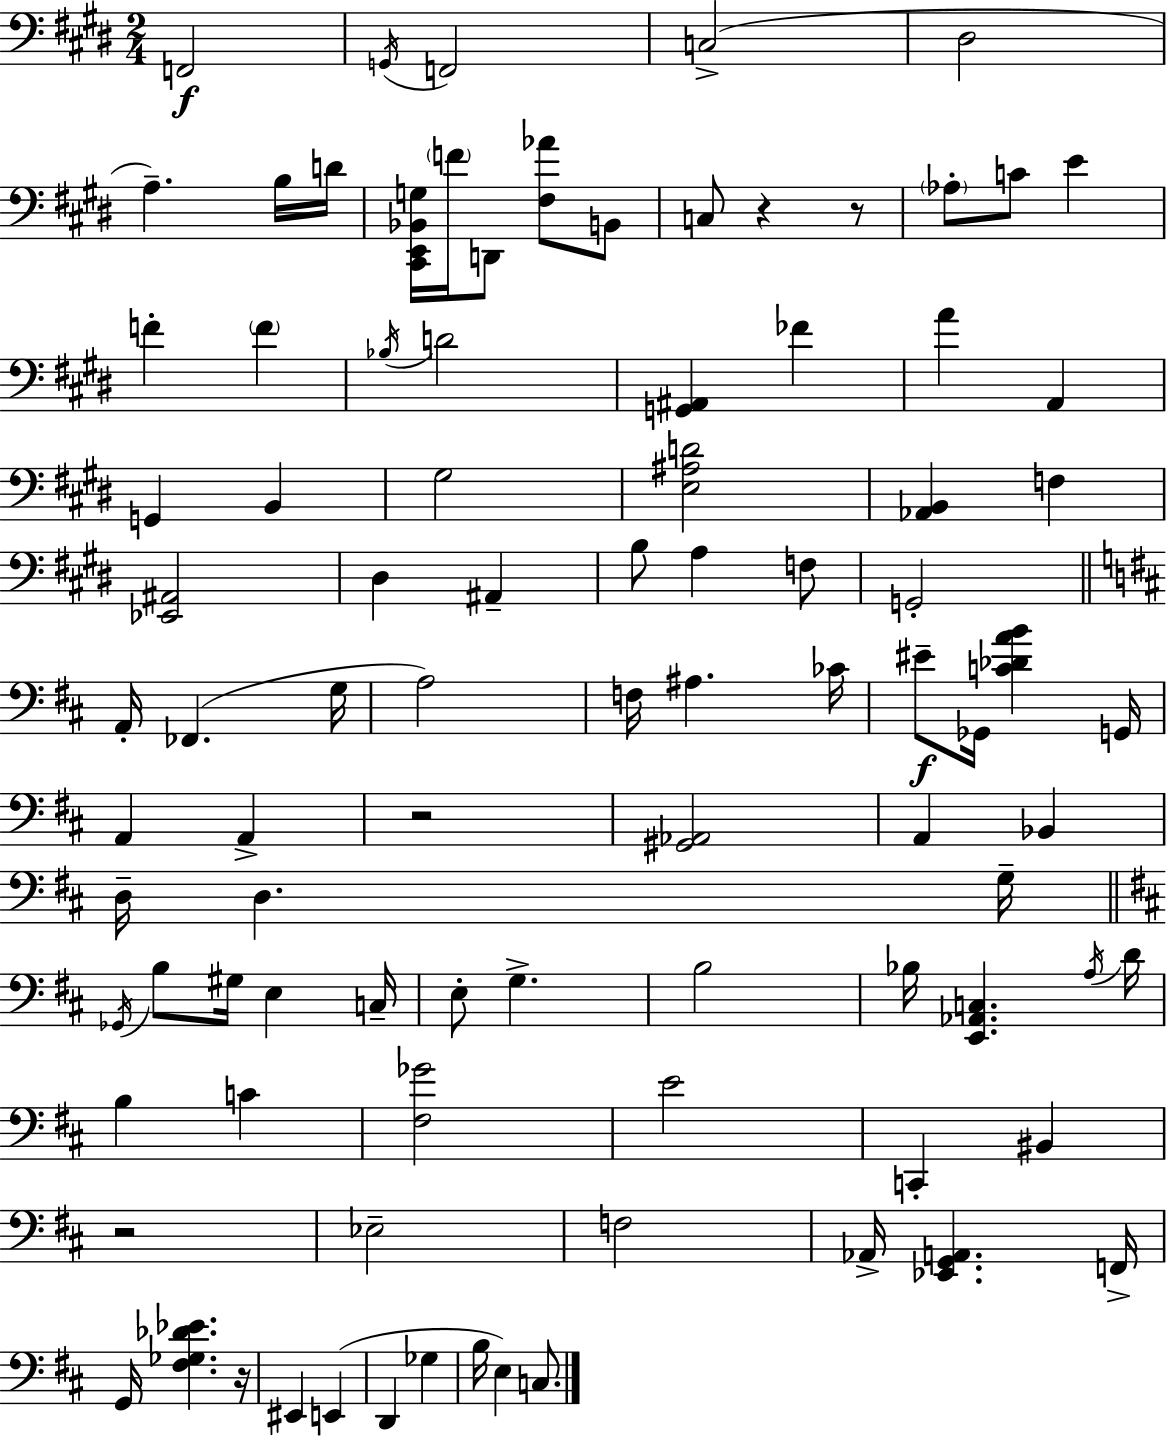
F2/h {G2/s} F2/h C3/h D#3/h A3/q. B3/s D4/s [C#2,E2,Bb2,G3]/s F4/s D2/e [F#3,Ab4]/e B2/e C3/e R/q R/e Ab3/e C4/e E4/q F4/q F4/q {Bb3/s} D4/h [G2,A#2]/q Fb4/q A4/q A2/q G2/q B2/q G#3/h [E3,A#3,D4]/h [Ab2,B2]/q F3/q [Eb2,A#2]/h D#3/q A#2/q B3/e A3/q F3/e G2/h A2/s Fb2/q. G3/s A3/h F3/s A#3/q. Cb4/s E#4/e Gb2/s [C4,Db4,A4,B4]/q G2/s A2/q A2/q R/h [G#2,Ab2]/h A2/q Bb2/q D3/s D3/q. G3/s {Gb2/s} B3/e G#3/s E3/q C3/s E3/e G3/q. B3/h Bb3/s [E2,Ab2,C3]/q. {A3/s} D4/s B3/q C4/q [F#3,Gb4]/h E4/h C2/q B#2/q R/h Eb3/h F3/h Ab2/s [Eb2,G2,A2]/q. F2/s G2/s [F#3,Gb3,Db4,Eb4]/q. R/s E#2/q E2/q D2/q Gb3/q B3/s E3/q C3/e.